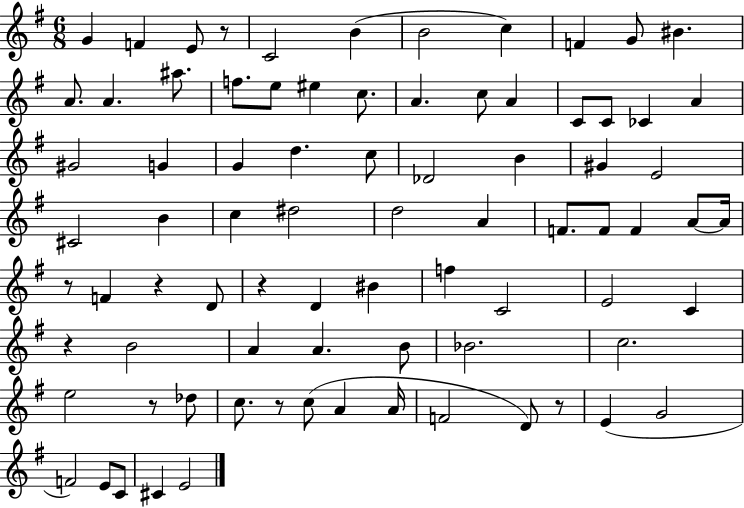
G4/q F4/q E4/e R/e C4/h B4/q B4/h C5/q F4/q G4/e B#4/q. A4/e. A4/q. A#5/e. F5/e. E5/e E#5/q C5/e. A4/q. C5/e A4/q C4/e C4/e Cb4/q A4/q G#4/h G4/q G4/q D5/q. C5/e Db4/h B4/q G#4/q E4/h C#4/h B4/q C5/q D#5/h D5/h A4/q F4/e. F4/e F4/q A4/e A4/s R/e F4/q R/q D4/e R/q D4/q B#4/q F5/q C4/h E4/h C4/q R/q B4/h A4/q A4/q. B4/e Bb4/h. C5/h. E5/h R/e Db5/e C5/e. R/e C5/e A4/q A4/s F4/h D4/e R/e E4/q G4/h F4/h E4/e C4/e C#4/q E4/h